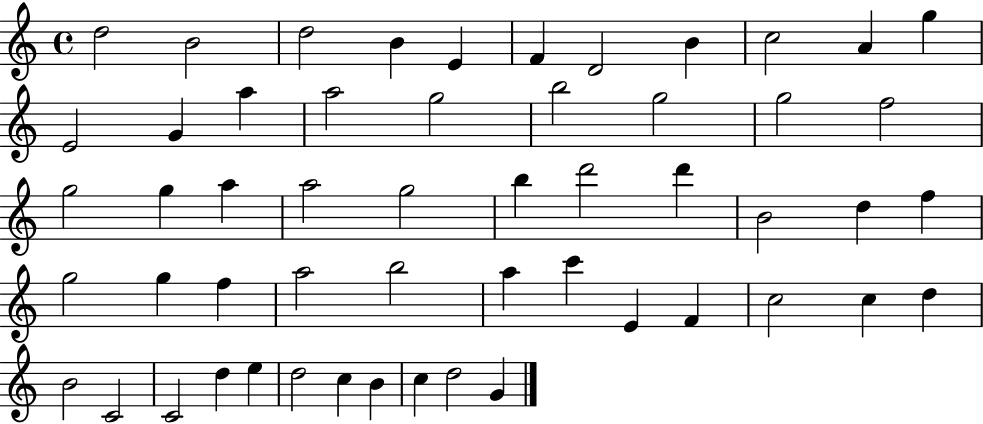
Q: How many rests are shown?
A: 0